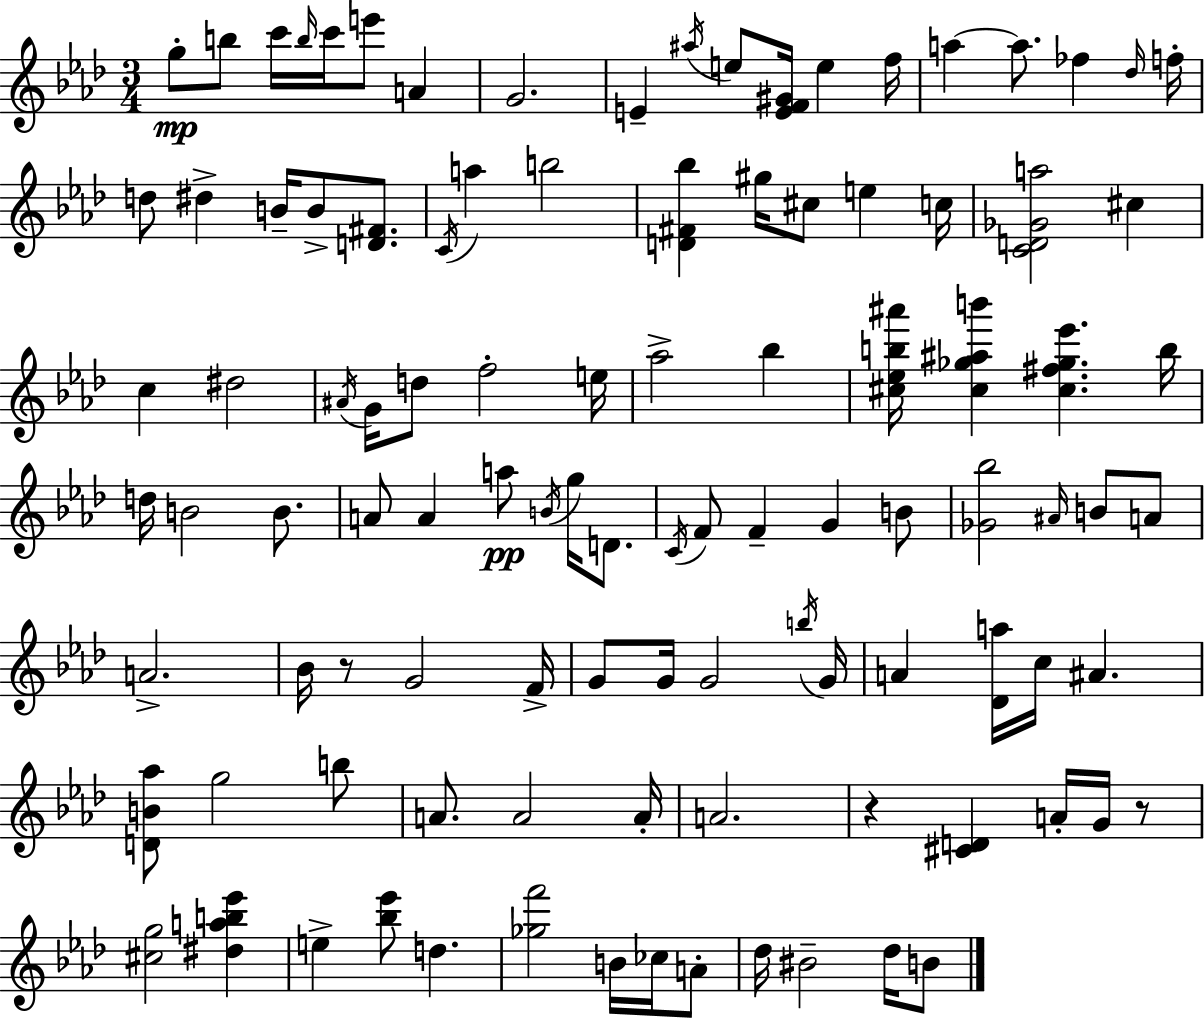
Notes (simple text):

G5/e B5/e C6/s {B5/s} C6/s E6/e A4/q G4/h. E4/q {A#5/s} E5/e [E4,F4,G#4]/s E5/q F5/s A5/q A5/e. Fb5/q {Db5/s} F5/s D5/e D#5/q B4/s B4/e [D4,F#4]/e. {C4/s} A5/q B5/h [D4,F#4,Bb5]/q G#5/s C#5/e E5/q C5/s [C4,D4,Gb4,A5]/h C#5/q C5/q D#5/h {A#4/s} G4/s D5/e F5/h E5/s Ab5/h Bb5/q [C#5,Eb5,B5,A#6]/s [C#5,Gb5,A#5,B6]/q [C#5,F#5,Gb5,Eb6]/q. B5/s D5/s B4/h B4/e. A4/e A4/q A5/e {B4/s} G5/s D4/e. {C4/s} F4/e F4/q G4/q B4/e [Gb4,Bb5]/h {A#4/s} B4/e A4/e A4/h. Bb4/s R/e G4/h F4/s G4/e G4/s G4/h {B5/s} G4/s A4/q [Db4,A5]/s C5/s A#4/q. [D4,B4,Ab5]/e G5/h B5/e A4/e. A4/h A4/s A4/h. R/q [C#4,D4]/q A4/s G4/s R/e [C#5,G5]/h [D#5,A5,B5,Eb6]/q E5/q [Bb5,Eb6]/e D5/q. [Gb5,F6]/h B4/s Cb5/s A4/e Db5/s B#4/h Db5/s B4/e